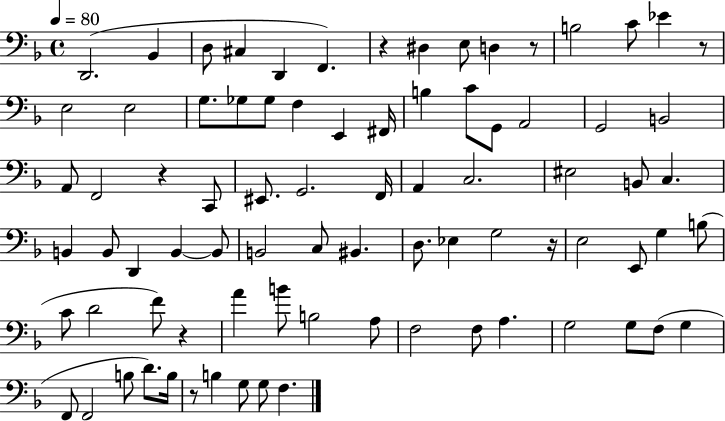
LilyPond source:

{
  \clef bass
  \time 4/4
  \defaultTimeSignature
  \key f \major
  \tempo 4 = 80
  d,2.( bes,4 | d8 cis4 d,4 f,4.) | r4 dis4 e8 d4 r8 | b2 c'8 ees'4 r8 | \break e2 e2 | g8. ges8 ges8 f4 e,4 fis,16 | b4 c'8 g,8 a,2 | g,2 b,2 | \break a,8 f,2 r4 c,8 | eis,8. g,2. f,16 | a,4 c2. | eis2 b,8 c4. | \break b,4 b,8 d,4 b,4~ b,8 | b,2 c8 bis,4. | d8. ees4 g2 r16 | e2 e,8 g4 b8( | \break c'8 d'2 f'8) r4 | a'4 b'8 b2 a8 | f2 f8 a4. | g2 g8 f8( g4 | \break f,8 f,2 b8 d'8.) b16 | r8 b4 g8 g8 f4. | \bar "|."
}